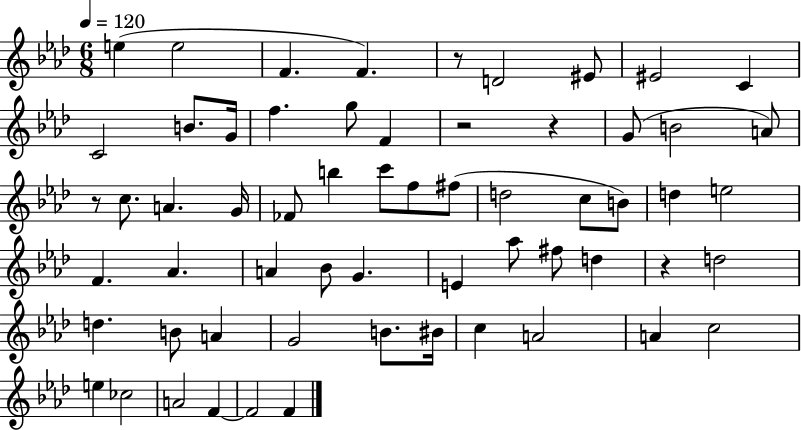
{
  \clef treble
  \numericTimeSignature
  \time 6/8
  \key aes \major
  \tempo 4 = 120
  e''4( e''2 | f'4. f'4.) | r8 d'2 eis'8 | eis'2 c'4 | \break c'2 b'8. g'16 | f''4. g''8 f'4 | r2 r4 | g'8( b'2 a'8) | \break r8 c''8. a'4. g'16 | fes'8 b''4 c'''8 f''8 fis''8( | d''2 c''8 b'8) | d''4 e''2 | \break f'4. aes'4. | a'4 bes'8 g'4. | e'4 aes''8 fis''8 d''4 | r4 d''2 | \break d''4. b'8 a'4 | g'2 b'8. bis'16 | c''4 a'2 | a'4 c''2 | \break e''4 ces''2 | a'2 f'4~ | f'2 f'4 | \bar "|."
}